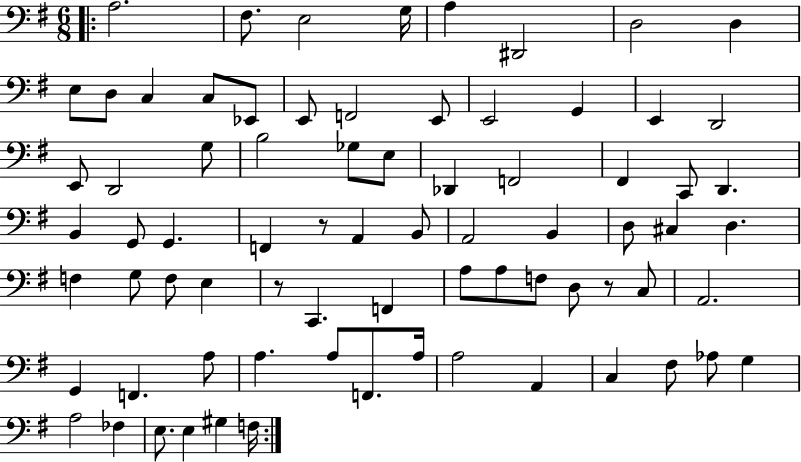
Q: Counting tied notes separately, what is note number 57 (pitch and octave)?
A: A3